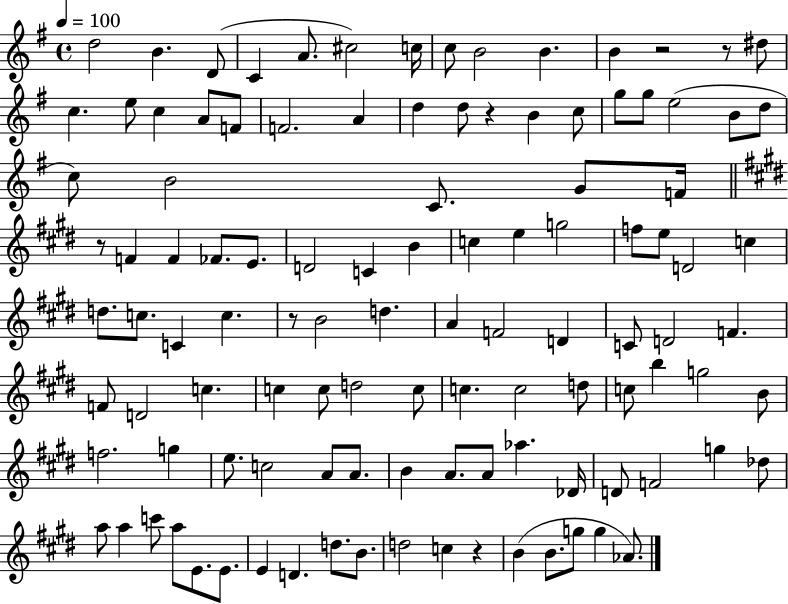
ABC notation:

X:1
T:
M:C
L:1/8
Q:1/4=100
K:G
d4 B3 (D | C2 A3/2 ^c4) =c/2 | c B4 B3 | B2 z4 z ^d |
c3 e c2 A =F | =F6 A2 | d2 d z2 B2 c | g g (e4 B d |
c) B4 C3/2 G =F/2 ||
K:E
z =F2 =F2 _F3/2 E3/2 | =D4 =C2 B2 | =c2 e2 =g4 | =f e =D4 =c2 |
=d3/2 =c3/2 =C2 =c3 | z B4 =d3 | A2 =F4 =D2 | =C =D4 =F3 |
=F =D4 =c3 | =c2 =c =d4 =c | =c3 =c4 =d | =c b2 =g4 B |
=f6 =g2 | e3/2 =c4 A A3/2 | B2 A3/2 A _a3 _D/2 | =D =F4 =g2 _d |
a a2 =c' a E3/2 E3/2 | E2 =D3 =d3/2 B3/2 | =d4 =c2 z2 | (B2 B3/2 =g =g2 _A3/2) |]